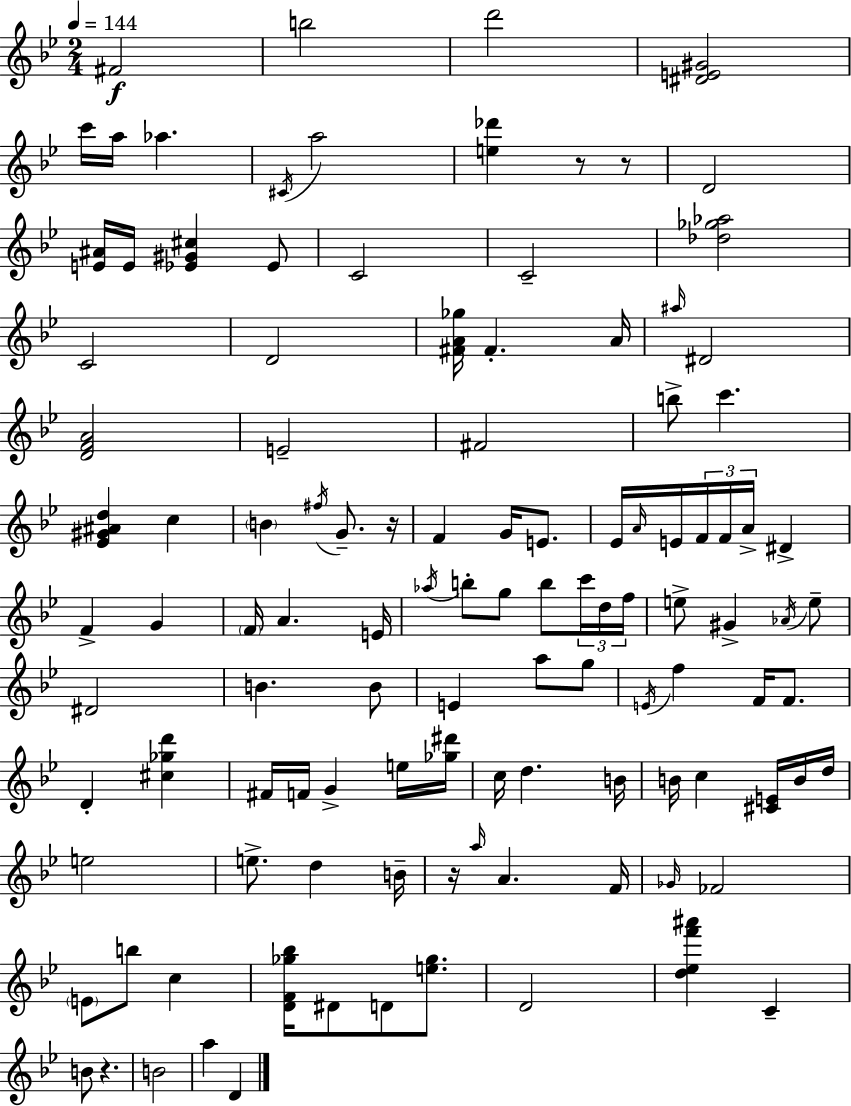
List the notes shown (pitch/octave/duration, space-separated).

F#4/h B5/h D6/h [D#4,E4,G#4]/h C6/s A5/s Ab5/q. {C#4/s} A5/h [E5,Db6]/q R/e R/e D4/h [E4,A#4]/s E4/s [Eb4,G#4,C#5]/q Eb4/e C4/h C4/h [Db5,Gb5,Ab5]/h C4/h D4/h [F#4,A4,Gb5]/s F#4/q. A4/s {A#5/s} D#4/h [D4,F4,A4]/h E4/h F#4/h B5/e C6/q. [Eb4,G#4,A#4,D5]/q C5/q B4/q {F#5/s} G4/e. R/s F4/q G4/s E4/e. Eb4/s {A4/s} E4/s 3(F4/s F4/s A4/s) D#4/q F4/q G4/q F4/s A4/q. E4/s {Ab5/s} B5/e G5/e B5/e 3(C6/s D5/s F5/s) E5/e G#4/q {Ab4/s} E5/e D#4/h B4/q. B4/e E4/q A5/e G5/e {E4/s} F5/q F4/s F4/e. D4/q [C#5,Gb5,D6]/q F#4/s F4/s G4/q E5/s [Gb5,D#6]/s C5/s D5/q. B4/s B4/s C5/q [C#4,E4]/s B4/s D5/s E5/h E5/e. D5/q B4/s R/s {A5/s} A4/q. F4/s {Gb4/s} Fb4/h E4/e B5/e C5/q [D4,F4,Gb5,Bb5]/s D#4/e D4/e [E5,Gb5]/e. D4/h [D5,Eb5,F6,A#6]/q C4/q B4/e R/q. B4/h A5/q D4/q